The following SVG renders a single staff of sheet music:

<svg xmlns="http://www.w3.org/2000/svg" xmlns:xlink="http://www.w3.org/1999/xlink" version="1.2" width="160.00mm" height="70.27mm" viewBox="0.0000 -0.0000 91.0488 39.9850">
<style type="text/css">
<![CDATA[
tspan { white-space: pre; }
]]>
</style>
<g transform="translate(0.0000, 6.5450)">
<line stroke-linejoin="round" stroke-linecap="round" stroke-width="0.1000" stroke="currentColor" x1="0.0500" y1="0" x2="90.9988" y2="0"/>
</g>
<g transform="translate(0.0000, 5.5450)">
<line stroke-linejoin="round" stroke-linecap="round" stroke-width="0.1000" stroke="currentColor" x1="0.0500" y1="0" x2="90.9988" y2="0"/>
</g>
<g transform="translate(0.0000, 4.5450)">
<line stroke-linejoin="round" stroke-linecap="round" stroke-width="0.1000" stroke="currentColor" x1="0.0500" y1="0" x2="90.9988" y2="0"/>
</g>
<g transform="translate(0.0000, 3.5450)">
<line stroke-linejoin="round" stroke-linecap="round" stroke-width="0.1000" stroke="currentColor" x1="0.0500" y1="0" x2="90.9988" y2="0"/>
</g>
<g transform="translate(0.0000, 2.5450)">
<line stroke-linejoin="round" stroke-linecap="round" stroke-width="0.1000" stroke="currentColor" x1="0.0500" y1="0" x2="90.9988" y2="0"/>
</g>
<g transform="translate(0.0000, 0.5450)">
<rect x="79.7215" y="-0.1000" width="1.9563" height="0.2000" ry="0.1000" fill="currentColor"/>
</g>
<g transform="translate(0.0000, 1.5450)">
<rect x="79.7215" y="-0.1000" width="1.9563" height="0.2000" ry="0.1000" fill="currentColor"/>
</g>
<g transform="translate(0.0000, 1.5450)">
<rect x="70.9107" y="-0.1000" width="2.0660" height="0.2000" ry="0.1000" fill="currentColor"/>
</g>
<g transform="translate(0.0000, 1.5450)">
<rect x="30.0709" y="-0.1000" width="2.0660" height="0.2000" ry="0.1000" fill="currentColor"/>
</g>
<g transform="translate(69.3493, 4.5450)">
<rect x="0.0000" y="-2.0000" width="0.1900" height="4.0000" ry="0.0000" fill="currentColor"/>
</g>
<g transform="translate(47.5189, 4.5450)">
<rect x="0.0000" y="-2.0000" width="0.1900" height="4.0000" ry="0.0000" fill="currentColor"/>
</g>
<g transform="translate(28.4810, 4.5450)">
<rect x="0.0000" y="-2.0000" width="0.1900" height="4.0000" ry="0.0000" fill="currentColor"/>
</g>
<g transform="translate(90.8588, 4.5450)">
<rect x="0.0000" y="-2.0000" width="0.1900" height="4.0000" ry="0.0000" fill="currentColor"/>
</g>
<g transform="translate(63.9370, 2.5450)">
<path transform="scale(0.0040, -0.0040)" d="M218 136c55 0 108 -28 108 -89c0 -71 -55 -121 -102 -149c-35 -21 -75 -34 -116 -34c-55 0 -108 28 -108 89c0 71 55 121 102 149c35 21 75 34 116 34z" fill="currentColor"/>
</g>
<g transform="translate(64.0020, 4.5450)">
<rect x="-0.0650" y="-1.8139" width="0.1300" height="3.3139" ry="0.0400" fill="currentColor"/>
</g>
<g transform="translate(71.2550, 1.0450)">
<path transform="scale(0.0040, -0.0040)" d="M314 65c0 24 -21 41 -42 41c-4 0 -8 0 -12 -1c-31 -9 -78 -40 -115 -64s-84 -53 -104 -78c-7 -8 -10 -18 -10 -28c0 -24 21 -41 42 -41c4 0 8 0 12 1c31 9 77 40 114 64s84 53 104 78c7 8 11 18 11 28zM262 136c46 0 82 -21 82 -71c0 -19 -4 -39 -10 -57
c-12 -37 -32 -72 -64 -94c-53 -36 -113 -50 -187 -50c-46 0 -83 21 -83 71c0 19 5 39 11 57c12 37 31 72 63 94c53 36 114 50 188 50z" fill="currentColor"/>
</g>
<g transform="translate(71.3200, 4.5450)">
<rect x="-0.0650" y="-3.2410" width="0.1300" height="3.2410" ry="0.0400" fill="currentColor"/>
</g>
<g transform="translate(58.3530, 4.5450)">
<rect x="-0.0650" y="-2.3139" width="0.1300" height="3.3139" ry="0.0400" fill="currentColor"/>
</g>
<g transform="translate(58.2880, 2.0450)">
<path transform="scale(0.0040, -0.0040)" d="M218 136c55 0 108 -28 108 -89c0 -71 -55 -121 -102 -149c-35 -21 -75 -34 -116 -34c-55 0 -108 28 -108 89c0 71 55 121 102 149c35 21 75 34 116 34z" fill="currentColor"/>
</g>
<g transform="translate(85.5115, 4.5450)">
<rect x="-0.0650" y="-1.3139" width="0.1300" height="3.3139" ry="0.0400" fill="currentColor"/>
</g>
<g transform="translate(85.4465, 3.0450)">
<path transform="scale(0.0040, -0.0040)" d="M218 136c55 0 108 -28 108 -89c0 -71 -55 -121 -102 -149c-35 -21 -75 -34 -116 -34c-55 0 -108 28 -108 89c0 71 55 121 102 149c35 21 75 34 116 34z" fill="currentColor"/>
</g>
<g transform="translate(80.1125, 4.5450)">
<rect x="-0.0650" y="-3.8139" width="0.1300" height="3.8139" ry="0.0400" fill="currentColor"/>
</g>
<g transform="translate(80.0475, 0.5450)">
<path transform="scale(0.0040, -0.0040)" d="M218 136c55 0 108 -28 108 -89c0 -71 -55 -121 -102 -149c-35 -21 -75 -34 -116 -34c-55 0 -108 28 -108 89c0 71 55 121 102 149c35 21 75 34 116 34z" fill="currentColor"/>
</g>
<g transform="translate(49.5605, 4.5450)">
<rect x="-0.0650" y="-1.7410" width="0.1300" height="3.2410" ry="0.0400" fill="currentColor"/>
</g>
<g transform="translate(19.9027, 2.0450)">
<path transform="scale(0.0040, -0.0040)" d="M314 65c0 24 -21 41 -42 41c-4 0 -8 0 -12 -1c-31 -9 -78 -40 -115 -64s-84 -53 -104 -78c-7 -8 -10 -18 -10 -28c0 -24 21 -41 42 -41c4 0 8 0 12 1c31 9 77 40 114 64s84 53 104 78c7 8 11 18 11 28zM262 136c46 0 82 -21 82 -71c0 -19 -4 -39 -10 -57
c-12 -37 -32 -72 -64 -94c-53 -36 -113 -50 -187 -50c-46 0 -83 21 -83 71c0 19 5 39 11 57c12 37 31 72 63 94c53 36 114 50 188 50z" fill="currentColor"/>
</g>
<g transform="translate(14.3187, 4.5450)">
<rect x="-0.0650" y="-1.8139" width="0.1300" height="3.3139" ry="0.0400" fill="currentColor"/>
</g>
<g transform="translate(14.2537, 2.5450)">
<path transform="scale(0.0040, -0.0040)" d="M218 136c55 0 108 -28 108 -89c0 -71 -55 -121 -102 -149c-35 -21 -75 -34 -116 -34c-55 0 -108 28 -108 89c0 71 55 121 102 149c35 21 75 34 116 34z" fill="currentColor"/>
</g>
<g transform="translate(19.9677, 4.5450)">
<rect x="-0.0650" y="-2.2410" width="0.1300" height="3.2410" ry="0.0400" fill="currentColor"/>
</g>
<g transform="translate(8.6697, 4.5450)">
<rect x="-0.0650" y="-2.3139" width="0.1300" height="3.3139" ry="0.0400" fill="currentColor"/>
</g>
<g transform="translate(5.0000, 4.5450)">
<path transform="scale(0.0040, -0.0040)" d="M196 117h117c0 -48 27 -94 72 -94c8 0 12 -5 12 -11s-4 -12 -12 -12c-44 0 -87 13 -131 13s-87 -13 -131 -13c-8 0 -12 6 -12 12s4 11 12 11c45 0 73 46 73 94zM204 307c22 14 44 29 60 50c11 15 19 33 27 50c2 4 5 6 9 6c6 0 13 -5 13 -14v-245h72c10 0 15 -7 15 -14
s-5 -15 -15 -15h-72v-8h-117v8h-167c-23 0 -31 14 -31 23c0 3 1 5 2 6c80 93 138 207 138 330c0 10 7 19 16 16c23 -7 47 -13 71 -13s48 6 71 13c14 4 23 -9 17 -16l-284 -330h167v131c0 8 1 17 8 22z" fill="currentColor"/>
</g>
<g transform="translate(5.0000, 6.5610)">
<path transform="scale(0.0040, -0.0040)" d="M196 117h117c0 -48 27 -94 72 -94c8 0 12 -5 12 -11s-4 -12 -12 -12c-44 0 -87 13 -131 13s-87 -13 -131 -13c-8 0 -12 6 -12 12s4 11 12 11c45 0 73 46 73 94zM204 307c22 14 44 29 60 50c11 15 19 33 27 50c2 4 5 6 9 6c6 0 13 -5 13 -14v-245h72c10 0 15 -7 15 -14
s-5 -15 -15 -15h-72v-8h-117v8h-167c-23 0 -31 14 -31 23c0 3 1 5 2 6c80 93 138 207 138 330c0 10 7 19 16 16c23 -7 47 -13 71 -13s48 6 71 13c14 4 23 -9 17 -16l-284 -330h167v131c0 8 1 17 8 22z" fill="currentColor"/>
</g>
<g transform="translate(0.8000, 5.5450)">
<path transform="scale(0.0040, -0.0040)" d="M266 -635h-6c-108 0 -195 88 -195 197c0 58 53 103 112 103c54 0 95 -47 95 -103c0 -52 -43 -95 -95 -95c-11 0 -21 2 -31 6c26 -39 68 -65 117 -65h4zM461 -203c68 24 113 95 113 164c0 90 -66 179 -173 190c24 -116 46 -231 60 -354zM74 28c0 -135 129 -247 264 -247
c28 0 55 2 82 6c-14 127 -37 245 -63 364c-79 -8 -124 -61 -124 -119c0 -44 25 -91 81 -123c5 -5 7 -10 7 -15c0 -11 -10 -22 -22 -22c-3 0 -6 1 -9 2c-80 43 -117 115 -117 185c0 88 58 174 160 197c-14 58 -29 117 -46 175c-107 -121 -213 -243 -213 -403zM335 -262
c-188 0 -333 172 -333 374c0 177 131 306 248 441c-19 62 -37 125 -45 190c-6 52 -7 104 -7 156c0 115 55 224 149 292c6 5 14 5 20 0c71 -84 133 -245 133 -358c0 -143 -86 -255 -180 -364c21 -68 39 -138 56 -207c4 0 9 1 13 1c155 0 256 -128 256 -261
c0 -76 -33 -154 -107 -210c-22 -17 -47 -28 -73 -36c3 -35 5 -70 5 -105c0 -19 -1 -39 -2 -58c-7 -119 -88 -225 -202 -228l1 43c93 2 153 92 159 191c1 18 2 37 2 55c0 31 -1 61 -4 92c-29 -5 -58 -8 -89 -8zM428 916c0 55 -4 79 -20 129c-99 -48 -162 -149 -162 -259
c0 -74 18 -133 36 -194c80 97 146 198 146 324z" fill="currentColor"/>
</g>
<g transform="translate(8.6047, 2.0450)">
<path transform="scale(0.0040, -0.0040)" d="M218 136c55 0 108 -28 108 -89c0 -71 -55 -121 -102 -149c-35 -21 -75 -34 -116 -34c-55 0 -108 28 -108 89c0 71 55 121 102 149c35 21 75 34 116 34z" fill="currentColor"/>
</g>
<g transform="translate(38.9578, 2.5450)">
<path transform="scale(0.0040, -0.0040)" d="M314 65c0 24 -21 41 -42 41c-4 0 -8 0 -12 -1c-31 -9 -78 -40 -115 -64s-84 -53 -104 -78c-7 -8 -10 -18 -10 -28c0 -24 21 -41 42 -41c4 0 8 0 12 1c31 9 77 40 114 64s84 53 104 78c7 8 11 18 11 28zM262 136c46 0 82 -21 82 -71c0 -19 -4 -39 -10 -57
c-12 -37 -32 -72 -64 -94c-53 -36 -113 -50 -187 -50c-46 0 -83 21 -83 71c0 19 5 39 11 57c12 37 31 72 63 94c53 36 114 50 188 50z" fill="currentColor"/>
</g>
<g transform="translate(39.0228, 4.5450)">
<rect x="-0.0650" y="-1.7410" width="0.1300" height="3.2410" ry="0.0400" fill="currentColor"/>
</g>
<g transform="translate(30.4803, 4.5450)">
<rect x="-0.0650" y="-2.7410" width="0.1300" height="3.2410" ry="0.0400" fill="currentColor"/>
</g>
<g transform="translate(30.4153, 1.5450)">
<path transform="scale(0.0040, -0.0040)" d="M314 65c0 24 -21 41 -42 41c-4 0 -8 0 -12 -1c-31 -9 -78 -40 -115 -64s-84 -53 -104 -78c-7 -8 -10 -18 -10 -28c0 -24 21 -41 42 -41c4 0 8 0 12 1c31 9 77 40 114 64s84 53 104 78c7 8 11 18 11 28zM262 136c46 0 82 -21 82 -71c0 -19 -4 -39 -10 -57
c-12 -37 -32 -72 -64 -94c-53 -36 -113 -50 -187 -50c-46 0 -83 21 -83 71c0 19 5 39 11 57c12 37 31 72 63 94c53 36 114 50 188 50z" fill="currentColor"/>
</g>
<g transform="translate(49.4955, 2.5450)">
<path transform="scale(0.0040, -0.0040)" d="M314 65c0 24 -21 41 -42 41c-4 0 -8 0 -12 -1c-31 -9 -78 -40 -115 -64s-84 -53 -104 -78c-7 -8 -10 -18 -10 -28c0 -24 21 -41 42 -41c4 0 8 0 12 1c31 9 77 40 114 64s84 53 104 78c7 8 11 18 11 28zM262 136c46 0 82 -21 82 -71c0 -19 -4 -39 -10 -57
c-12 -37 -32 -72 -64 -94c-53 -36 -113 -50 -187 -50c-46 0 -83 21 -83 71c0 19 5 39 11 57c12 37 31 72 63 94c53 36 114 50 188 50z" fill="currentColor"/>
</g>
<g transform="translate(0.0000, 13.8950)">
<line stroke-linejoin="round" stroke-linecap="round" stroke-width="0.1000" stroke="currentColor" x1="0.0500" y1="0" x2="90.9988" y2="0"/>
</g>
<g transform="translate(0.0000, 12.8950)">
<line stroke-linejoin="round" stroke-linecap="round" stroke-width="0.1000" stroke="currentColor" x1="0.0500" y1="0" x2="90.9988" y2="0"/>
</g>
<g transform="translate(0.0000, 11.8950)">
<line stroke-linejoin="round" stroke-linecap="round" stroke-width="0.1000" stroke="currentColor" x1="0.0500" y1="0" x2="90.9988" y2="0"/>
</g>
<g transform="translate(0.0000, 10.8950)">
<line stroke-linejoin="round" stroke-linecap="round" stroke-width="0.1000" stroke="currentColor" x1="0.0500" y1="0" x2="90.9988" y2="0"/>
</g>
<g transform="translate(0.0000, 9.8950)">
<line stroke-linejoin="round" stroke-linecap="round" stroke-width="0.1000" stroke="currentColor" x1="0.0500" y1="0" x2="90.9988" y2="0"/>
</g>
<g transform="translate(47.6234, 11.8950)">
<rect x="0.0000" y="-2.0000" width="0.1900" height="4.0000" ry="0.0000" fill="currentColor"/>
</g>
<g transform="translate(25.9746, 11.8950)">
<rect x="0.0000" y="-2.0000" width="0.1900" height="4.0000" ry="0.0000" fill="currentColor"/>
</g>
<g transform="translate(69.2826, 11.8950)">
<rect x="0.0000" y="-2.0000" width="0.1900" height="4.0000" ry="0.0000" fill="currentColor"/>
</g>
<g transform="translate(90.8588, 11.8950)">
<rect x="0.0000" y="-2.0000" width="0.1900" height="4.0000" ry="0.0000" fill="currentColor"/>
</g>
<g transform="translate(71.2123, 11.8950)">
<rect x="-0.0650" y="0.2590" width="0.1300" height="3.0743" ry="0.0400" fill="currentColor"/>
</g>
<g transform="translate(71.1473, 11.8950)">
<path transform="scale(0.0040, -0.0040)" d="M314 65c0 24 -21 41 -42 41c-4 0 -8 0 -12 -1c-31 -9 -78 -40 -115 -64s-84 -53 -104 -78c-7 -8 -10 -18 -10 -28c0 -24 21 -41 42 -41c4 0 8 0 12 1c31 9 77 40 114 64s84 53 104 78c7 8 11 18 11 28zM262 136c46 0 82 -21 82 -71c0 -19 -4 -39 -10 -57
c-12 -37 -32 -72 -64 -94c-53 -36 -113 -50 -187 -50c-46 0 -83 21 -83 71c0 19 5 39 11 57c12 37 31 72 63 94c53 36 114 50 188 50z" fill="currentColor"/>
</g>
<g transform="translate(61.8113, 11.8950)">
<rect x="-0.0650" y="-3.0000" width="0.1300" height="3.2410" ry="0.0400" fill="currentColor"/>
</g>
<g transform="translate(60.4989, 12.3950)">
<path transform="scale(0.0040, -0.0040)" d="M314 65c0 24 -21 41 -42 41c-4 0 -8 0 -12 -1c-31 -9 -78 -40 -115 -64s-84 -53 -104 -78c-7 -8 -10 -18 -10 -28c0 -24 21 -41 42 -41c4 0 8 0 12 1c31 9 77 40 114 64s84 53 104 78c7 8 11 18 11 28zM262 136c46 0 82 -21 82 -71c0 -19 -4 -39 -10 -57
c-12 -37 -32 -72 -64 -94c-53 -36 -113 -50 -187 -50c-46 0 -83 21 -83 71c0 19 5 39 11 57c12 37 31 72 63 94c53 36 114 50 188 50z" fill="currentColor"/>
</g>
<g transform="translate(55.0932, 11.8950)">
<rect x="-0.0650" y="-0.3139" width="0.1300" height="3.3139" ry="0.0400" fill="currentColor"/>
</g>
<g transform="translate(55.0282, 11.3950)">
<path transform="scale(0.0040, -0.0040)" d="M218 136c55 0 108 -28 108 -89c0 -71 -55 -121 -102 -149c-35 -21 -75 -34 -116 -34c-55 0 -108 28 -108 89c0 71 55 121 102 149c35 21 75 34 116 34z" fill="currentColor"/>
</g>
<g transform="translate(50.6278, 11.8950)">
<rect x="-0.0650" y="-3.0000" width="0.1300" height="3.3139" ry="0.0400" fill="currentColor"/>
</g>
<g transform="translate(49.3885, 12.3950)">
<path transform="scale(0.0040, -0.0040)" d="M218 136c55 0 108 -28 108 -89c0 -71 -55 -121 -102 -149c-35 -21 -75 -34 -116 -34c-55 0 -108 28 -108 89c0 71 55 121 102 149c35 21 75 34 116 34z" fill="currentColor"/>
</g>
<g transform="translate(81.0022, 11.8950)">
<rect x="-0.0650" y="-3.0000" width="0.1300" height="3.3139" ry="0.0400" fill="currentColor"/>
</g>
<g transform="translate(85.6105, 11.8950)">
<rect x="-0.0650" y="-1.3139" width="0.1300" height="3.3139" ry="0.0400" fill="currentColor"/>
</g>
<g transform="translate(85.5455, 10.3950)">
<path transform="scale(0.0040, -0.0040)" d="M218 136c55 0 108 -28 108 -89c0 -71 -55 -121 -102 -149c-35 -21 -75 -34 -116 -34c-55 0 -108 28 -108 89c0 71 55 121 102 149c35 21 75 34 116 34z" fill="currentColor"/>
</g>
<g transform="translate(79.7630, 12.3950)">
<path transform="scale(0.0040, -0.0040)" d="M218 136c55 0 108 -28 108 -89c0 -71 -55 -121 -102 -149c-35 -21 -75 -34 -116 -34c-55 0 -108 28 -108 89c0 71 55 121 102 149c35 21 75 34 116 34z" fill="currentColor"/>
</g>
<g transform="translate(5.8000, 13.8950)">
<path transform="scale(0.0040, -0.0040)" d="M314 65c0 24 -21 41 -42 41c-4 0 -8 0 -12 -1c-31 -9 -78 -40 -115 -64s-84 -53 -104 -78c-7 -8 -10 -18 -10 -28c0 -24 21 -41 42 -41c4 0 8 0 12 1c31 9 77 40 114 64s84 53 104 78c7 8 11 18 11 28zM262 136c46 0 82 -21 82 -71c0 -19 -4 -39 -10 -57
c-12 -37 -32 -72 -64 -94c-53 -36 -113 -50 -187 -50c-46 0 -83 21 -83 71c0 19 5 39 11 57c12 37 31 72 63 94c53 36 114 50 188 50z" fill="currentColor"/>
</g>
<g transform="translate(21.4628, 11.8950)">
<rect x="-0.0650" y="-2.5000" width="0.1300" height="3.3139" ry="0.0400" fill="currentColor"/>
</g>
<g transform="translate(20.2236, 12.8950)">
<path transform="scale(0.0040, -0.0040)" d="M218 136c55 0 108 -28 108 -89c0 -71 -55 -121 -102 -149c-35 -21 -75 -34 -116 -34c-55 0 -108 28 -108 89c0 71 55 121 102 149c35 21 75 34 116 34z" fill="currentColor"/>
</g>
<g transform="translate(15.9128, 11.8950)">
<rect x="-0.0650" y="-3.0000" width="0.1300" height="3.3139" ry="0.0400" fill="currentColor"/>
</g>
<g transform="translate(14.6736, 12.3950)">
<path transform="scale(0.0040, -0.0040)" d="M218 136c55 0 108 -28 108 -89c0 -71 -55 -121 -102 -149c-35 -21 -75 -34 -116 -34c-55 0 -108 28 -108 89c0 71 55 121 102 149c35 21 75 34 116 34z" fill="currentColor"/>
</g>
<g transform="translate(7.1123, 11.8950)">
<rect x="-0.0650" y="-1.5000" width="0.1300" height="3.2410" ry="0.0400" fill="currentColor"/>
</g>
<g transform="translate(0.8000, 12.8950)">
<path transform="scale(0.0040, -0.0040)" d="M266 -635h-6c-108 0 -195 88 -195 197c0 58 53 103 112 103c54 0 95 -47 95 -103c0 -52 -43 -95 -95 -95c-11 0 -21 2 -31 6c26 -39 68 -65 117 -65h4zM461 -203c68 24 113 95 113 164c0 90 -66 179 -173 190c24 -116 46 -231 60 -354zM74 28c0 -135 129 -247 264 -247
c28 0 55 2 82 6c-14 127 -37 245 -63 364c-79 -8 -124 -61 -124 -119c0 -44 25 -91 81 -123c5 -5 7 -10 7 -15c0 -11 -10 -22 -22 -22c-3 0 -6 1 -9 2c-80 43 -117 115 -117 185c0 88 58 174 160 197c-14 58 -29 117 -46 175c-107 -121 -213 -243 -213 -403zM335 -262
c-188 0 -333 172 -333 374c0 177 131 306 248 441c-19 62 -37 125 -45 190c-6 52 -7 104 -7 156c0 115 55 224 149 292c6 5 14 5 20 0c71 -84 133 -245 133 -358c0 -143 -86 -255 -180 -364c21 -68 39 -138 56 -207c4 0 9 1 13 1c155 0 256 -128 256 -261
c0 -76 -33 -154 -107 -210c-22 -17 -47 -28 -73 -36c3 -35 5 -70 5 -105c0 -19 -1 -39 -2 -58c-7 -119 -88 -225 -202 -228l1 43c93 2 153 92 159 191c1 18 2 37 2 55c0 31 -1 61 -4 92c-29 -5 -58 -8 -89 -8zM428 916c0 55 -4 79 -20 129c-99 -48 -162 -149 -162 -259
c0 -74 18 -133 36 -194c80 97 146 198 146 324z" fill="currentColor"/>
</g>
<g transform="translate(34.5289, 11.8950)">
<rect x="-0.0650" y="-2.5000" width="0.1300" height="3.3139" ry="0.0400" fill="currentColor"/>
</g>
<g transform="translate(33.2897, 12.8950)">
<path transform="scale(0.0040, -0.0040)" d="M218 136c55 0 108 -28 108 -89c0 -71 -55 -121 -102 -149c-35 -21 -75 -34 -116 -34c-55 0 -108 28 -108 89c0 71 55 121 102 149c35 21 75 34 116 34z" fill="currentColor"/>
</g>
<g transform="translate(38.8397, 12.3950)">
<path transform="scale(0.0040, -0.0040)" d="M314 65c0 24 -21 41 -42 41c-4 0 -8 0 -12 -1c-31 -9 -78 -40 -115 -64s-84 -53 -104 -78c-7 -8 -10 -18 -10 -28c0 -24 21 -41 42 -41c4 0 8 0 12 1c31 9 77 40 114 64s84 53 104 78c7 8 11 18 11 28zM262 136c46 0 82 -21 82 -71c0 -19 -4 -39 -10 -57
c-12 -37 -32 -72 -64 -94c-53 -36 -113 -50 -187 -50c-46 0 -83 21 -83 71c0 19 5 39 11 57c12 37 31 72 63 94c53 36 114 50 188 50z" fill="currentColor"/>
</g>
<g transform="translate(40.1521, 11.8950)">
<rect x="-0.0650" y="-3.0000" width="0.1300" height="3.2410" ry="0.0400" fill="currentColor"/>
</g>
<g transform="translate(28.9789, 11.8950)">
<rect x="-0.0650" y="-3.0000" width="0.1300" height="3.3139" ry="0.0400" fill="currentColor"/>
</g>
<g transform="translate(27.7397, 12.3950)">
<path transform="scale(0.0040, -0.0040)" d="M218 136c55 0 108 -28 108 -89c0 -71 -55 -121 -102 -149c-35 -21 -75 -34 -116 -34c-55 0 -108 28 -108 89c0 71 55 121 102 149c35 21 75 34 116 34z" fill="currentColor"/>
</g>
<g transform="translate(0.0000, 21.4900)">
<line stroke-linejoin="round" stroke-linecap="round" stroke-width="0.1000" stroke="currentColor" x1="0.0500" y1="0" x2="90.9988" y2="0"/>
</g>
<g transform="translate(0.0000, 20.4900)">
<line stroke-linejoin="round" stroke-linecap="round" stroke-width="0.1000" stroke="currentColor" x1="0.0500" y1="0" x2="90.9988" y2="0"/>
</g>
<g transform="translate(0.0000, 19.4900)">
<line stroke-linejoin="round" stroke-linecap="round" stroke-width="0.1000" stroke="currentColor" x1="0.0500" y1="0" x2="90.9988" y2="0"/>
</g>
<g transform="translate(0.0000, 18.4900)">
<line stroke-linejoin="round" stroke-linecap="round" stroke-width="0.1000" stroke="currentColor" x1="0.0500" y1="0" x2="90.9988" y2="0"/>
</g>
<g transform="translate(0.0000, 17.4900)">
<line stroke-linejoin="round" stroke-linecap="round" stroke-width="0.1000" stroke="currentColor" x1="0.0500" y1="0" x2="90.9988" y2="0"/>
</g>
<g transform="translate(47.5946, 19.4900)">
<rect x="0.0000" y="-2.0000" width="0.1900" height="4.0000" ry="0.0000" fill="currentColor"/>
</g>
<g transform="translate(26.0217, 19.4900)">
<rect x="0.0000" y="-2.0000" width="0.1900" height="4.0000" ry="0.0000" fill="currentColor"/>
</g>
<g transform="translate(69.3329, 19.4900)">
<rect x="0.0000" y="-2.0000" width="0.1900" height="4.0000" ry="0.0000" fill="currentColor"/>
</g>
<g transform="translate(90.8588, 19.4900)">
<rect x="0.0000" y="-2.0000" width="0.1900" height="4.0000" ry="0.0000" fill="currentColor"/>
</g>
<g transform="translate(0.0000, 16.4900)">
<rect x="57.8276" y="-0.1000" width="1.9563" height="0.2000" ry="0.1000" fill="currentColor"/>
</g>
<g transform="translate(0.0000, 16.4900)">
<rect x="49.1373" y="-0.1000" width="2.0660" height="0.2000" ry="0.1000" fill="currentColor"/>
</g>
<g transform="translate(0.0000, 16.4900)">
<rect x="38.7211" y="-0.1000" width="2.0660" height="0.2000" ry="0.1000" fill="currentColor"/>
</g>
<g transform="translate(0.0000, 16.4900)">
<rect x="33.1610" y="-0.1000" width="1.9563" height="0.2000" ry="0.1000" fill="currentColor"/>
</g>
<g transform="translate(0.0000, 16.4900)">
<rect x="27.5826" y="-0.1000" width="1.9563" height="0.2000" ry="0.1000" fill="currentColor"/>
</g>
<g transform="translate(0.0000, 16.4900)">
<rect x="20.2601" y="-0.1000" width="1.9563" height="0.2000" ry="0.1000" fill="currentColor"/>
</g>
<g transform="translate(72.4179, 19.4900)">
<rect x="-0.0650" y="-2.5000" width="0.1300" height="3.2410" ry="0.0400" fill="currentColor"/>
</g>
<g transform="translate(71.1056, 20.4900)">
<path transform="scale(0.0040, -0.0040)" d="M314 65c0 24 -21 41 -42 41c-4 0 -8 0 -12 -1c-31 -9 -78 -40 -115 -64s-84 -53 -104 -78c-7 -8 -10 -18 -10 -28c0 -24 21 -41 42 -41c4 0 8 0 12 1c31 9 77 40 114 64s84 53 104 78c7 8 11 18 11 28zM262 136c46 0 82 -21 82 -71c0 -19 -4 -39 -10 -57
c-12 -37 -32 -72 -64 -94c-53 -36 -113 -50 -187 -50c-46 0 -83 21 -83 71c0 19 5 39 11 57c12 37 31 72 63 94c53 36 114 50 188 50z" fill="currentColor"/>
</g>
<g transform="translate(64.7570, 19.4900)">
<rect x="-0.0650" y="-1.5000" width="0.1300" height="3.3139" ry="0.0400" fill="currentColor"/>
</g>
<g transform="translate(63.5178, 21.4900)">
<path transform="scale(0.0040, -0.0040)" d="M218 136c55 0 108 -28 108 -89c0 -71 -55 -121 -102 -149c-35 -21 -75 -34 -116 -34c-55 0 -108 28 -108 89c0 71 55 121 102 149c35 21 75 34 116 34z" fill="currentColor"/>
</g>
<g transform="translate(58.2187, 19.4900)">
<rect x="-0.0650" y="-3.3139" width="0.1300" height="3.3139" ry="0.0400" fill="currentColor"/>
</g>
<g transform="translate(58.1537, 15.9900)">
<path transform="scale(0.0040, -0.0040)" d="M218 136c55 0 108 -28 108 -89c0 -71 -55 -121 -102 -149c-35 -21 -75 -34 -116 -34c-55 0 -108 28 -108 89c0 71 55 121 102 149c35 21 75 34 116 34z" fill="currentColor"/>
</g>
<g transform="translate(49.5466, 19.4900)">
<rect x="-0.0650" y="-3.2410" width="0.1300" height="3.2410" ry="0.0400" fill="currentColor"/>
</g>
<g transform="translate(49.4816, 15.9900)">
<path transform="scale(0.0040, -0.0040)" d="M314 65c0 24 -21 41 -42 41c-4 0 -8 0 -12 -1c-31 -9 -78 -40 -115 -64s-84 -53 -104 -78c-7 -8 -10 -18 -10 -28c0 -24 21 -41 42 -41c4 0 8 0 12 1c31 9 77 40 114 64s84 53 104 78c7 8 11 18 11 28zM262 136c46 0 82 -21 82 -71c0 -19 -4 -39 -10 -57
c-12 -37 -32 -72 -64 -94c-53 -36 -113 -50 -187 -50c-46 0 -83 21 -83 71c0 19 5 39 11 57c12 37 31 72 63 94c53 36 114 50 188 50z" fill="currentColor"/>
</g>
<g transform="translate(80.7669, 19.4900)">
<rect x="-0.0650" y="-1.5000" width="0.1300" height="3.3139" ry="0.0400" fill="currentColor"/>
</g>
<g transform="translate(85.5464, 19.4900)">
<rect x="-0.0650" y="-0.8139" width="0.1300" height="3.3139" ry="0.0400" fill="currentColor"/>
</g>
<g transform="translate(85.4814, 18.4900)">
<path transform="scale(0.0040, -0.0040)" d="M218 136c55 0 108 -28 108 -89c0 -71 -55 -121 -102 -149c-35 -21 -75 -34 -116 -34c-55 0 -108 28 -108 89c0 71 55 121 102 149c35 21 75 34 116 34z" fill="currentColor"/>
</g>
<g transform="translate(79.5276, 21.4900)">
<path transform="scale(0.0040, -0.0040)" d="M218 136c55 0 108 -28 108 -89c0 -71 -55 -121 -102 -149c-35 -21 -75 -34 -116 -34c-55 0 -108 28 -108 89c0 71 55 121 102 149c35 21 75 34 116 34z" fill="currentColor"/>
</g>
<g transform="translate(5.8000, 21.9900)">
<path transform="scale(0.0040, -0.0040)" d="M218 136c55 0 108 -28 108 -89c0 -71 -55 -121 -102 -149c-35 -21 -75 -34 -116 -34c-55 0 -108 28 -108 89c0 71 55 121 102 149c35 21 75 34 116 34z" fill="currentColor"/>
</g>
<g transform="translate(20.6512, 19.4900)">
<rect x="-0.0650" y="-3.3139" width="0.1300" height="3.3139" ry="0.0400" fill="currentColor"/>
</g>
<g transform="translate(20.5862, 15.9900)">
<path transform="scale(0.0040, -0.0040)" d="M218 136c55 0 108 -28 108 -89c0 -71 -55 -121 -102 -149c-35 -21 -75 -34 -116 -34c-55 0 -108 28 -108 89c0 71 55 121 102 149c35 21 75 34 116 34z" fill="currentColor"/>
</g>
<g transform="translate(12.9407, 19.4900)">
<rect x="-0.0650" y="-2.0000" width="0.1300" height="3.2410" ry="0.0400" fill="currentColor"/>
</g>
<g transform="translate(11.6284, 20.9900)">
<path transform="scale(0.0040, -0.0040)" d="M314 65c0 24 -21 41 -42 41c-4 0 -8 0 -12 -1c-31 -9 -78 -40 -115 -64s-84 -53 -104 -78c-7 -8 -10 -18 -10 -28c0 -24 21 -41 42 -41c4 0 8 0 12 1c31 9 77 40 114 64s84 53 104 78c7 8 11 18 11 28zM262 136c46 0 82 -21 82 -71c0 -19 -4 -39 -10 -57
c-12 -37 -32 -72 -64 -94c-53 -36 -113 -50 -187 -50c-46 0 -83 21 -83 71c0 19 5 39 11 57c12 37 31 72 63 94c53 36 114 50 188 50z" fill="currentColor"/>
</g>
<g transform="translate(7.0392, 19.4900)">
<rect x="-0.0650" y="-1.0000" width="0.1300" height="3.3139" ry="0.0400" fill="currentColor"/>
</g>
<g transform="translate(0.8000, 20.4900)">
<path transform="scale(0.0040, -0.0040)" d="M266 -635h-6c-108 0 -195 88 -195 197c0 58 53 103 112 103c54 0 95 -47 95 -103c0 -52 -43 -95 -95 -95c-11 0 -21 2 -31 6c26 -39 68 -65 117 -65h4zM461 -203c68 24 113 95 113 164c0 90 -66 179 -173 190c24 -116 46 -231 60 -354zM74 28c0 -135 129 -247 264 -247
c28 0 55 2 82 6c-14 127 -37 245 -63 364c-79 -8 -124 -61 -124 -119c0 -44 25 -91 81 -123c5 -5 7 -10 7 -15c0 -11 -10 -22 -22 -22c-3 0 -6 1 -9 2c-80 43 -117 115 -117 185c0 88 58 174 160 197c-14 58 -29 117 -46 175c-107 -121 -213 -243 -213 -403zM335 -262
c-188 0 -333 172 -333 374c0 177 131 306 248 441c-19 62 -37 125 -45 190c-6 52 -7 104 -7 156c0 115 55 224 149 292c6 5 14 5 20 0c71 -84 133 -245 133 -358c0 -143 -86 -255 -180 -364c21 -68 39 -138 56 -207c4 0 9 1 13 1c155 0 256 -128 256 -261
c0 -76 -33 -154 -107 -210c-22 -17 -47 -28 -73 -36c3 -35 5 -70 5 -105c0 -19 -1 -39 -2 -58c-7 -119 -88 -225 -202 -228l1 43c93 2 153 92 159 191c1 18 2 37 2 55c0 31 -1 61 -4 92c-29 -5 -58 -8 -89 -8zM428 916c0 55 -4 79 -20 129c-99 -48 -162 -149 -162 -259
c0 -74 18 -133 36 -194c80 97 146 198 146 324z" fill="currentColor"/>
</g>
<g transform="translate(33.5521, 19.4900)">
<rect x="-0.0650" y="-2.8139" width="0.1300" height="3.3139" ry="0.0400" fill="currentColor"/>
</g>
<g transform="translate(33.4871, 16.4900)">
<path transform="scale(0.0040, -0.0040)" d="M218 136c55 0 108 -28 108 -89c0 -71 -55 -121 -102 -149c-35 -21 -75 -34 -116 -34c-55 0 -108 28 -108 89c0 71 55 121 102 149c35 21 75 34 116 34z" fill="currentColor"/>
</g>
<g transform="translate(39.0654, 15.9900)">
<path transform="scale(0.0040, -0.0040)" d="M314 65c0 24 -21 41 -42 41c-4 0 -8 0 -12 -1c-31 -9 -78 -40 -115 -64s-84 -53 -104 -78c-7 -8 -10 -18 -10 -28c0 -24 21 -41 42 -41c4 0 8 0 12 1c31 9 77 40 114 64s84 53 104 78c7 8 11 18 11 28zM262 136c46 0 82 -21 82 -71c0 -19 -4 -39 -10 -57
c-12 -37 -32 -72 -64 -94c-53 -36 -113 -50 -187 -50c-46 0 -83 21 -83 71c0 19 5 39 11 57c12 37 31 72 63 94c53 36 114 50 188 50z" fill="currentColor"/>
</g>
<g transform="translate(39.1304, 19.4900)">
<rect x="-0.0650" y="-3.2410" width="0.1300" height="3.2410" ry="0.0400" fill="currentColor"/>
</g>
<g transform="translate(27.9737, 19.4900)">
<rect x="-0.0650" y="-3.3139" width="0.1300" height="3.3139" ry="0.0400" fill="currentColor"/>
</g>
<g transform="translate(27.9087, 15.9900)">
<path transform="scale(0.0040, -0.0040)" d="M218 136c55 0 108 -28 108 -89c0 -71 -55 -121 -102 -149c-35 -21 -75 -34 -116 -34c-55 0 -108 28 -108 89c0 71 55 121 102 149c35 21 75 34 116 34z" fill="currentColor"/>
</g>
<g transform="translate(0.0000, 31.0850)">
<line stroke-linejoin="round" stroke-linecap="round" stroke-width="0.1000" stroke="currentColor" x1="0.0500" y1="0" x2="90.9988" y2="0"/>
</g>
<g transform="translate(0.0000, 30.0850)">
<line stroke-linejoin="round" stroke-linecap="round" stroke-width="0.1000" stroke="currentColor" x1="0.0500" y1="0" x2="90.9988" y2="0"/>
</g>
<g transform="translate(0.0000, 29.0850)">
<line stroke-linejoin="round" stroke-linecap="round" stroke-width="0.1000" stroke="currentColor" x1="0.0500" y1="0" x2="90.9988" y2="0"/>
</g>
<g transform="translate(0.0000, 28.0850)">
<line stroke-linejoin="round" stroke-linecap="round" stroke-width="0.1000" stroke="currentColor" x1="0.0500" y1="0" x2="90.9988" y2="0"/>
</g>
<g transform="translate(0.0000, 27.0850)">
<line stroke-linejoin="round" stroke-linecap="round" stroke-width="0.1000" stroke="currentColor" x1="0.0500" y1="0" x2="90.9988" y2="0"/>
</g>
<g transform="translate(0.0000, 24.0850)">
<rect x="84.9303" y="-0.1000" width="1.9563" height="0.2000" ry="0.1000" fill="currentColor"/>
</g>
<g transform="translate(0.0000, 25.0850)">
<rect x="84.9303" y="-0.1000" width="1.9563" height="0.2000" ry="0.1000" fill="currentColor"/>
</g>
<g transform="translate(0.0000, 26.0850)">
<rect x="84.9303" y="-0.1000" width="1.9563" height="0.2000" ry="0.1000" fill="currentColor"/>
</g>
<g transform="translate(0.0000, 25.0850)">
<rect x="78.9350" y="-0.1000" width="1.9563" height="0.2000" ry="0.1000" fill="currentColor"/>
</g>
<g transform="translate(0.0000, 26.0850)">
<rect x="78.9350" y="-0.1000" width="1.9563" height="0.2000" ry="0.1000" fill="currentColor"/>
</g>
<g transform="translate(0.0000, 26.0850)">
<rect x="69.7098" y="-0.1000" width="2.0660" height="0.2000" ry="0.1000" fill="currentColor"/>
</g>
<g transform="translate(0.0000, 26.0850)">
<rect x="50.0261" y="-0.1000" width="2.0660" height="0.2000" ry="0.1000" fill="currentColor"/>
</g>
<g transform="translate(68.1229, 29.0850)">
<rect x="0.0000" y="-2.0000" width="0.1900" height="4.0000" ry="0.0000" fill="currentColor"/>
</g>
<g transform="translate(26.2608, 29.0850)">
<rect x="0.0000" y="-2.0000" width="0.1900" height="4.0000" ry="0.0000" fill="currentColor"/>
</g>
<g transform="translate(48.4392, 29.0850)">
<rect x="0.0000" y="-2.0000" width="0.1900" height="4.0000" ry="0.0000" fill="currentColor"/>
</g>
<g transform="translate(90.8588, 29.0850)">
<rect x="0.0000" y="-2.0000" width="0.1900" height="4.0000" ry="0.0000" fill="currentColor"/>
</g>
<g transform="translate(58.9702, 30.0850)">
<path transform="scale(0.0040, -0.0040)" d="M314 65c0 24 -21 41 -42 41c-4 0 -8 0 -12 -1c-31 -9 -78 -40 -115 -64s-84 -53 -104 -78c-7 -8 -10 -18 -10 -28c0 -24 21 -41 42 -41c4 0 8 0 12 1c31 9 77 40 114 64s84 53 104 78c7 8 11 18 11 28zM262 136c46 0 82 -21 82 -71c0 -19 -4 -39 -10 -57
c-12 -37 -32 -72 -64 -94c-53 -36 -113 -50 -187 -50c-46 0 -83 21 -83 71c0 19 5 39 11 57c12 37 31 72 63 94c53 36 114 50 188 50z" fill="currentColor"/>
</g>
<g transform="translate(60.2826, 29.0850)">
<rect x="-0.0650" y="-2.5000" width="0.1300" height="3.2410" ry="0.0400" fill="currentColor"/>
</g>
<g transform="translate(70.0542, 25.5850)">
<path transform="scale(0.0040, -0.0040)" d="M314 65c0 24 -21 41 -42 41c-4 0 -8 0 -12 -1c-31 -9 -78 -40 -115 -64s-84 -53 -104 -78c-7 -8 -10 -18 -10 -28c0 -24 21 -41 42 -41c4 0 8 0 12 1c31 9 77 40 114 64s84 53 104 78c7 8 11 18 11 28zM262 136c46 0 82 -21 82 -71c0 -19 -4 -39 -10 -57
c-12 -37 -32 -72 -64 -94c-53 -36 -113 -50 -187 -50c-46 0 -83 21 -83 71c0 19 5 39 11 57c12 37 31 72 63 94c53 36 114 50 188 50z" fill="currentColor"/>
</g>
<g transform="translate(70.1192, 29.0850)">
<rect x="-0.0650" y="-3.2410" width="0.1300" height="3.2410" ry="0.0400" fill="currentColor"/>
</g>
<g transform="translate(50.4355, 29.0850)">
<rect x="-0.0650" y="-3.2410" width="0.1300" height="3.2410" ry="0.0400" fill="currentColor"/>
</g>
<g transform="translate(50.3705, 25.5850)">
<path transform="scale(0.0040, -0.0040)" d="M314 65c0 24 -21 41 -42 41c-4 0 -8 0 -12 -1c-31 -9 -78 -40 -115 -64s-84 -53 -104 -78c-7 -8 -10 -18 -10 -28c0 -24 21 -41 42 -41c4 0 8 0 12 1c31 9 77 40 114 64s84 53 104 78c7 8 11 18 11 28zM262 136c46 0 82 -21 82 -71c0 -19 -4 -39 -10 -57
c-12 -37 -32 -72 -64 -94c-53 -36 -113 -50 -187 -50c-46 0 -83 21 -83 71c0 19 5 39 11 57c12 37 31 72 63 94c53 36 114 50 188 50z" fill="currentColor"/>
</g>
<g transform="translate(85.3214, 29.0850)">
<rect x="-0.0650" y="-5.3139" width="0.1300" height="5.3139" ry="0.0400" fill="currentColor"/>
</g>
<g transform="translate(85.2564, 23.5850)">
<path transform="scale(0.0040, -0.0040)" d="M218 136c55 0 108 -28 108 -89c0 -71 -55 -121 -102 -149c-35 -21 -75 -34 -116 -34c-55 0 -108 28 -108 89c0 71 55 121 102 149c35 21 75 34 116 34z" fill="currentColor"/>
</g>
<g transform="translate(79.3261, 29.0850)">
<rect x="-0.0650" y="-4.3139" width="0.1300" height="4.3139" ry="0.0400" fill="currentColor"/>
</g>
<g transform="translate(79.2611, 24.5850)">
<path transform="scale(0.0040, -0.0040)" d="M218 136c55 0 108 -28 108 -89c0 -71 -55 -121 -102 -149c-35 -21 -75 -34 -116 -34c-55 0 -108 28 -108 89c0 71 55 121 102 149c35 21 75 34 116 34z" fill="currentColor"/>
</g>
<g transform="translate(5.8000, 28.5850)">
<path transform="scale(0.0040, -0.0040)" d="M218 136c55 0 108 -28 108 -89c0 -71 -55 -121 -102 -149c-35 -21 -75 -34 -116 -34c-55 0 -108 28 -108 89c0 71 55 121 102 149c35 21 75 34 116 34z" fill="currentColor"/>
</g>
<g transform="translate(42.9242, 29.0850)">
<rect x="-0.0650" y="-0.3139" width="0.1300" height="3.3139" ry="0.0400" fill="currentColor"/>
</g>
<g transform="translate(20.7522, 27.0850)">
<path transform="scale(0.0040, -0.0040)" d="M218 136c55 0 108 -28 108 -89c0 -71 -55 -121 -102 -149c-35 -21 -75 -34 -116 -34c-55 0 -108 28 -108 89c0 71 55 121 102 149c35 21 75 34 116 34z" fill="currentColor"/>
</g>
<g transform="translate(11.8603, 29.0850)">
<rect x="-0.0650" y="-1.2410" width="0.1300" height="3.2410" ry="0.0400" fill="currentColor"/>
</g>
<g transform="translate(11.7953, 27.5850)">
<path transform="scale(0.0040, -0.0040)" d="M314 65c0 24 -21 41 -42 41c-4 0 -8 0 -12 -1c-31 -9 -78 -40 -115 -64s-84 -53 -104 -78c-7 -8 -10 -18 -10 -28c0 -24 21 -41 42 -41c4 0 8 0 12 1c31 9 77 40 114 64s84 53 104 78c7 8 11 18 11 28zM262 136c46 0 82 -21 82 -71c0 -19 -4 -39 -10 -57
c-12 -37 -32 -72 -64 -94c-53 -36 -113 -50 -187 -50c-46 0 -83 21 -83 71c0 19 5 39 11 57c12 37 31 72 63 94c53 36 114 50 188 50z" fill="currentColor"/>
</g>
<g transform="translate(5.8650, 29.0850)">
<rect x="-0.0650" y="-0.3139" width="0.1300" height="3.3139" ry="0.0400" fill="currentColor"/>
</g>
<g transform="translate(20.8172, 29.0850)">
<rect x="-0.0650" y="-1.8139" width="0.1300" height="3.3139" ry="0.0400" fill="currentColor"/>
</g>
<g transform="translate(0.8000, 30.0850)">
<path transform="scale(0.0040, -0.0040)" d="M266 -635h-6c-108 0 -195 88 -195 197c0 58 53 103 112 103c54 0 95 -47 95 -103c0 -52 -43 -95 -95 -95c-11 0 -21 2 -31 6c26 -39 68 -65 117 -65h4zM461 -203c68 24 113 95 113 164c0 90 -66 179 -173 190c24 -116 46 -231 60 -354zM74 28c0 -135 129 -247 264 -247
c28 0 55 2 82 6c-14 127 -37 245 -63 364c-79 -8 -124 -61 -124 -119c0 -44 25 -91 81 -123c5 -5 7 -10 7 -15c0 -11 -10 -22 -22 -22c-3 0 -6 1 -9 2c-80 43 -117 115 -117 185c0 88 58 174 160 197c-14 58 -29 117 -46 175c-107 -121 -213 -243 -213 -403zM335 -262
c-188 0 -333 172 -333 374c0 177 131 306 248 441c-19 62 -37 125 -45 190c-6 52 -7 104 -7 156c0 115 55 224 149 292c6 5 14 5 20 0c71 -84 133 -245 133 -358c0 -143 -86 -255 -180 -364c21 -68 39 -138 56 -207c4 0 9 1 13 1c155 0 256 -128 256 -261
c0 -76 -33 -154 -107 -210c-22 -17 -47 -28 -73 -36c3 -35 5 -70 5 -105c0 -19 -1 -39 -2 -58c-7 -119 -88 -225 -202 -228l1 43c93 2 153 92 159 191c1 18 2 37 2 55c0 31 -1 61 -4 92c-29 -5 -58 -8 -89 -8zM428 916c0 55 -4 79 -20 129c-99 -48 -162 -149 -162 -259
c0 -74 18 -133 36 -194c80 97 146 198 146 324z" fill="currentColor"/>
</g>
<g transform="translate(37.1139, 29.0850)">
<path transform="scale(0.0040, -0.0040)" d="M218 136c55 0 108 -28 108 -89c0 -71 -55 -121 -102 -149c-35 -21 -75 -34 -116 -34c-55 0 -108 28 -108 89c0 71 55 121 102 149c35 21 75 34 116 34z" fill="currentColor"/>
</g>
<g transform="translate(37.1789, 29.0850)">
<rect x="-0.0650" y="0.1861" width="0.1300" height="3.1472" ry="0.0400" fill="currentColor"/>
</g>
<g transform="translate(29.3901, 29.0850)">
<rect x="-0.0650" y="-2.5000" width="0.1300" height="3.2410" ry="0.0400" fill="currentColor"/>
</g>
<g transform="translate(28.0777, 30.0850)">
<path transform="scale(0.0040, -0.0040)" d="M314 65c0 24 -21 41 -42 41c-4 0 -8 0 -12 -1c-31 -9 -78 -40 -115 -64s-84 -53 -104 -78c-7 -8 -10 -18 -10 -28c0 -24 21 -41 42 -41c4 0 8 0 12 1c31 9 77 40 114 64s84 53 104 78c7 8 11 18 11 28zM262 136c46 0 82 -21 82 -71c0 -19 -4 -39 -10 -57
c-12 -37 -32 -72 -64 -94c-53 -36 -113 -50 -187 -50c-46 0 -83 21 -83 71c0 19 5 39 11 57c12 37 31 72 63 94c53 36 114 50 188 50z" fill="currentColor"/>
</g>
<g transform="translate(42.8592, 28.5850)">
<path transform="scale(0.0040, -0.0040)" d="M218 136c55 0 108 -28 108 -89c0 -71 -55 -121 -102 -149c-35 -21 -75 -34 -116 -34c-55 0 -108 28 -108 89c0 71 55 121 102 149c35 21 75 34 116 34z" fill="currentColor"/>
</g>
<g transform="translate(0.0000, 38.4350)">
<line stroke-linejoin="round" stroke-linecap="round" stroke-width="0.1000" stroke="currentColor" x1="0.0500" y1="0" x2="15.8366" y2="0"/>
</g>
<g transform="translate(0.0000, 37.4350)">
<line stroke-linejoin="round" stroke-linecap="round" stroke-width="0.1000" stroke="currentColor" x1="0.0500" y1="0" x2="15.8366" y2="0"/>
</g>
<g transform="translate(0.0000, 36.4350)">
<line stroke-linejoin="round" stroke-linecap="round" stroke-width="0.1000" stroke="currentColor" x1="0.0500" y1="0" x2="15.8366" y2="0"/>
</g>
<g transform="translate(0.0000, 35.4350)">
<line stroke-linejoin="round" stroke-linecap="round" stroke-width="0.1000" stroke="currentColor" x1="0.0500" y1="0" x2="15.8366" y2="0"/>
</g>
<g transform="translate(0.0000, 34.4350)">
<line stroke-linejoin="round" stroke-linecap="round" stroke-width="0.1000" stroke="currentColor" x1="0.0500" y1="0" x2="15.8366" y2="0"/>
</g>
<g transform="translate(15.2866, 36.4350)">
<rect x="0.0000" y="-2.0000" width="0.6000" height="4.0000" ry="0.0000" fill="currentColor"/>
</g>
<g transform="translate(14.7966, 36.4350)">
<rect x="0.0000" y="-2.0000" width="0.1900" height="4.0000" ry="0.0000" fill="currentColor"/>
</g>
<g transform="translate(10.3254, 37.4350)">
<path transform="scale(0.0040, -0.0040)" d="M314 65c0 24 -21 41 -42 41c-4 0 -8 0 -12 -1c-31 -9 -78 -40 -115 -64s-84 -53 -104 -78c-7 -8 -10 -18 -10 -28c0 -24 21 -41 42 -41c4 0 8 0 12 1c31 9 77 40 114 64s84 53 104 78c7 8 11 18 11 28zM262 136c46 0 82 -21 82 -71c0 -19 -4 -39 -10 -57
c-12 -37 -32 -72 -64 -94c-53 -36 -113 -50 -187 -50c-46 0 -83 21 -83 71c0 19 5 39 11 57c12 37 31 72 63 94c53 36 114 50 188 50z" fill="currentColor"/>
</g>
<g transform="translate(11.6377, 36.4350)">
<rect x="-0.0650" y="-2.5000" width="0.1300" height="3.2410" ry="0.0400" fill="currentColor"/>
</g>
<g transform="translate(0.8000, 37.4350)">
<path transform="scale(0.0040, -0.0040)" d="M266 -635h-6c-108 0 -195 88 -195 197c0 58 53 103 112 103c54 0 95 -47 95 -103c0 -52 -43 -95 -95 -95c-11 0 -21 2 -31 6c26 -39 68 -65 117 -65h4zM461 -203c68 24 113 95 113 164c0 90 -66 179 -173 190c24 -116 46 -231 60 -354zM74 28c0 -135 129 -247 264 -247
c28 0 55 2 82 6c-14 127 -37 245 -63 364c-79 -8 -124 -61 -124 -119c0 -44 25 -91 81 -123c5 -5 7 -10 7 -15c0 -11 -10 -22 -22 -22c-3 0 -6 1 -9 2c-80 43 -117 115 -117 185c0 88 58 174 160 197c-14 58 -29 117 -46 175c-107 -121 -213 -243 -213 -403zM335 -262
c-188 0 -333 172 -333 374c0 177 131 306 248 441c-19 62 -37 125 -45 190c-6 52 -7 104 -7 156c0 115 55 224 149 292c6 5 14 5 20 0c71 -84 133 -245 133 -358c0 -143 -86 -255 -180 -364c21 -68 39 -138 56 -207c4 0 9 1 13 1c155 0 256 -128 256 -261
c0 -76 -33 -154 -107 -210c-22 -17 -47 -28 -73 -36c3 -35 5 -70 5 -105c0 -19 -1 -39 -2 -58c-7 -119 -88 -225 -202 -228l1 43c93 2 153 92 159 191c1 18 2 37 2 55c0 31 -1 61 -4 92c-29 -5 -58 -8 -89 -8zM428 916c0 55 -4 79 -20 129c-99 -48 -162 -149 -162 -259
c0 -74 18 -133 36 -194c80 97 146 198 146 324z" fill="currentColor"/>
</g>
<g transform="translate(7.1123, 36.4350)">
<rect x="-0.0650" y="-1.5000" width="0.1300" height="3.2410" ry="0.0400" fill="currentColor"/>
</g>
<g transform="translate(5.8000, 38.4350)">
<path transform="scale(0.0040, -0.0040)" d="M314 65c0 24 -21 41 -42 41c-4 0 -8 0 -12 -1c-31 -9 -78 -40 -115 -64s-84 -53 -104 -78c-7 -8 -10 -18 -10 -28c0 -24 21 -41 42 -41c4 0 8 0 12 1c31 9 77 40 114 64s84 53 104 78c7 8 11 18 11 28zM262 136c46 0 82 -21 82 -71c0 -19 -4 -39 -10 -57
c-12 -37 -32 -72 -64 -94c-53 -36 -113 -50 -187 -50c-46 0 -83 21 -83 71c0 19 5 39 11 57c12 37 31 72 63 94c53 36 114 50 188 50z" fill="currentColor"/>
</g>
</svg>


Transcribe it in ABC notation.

X:1
T:
M:4/4
L:1/8
K:C
g2 f2 g4 | a4 f4 | f4 g2 f2 | b4 c'2 e2 |
E4 A2 G2 | A2 G2 A4 | A2 c2 A4 | B4 A2 e2 |
D2 F4 b2 | b2 a2 b4 | b4 b2 E2 | G4 E2 d2 |
c2 e4 f2 | G4 B2 c2 | b4 G4 | b4 d'2 f'2 |
E4 G4 |]